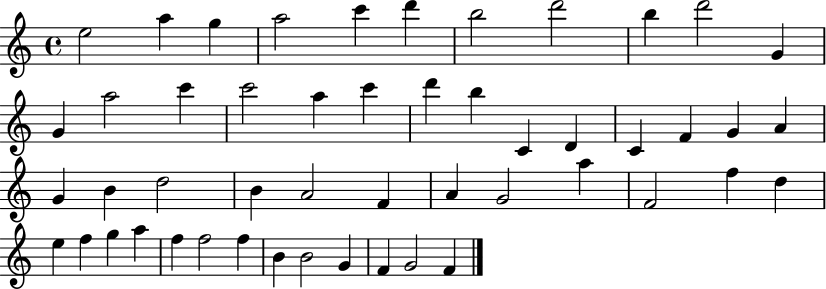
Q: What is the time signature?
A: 4/4